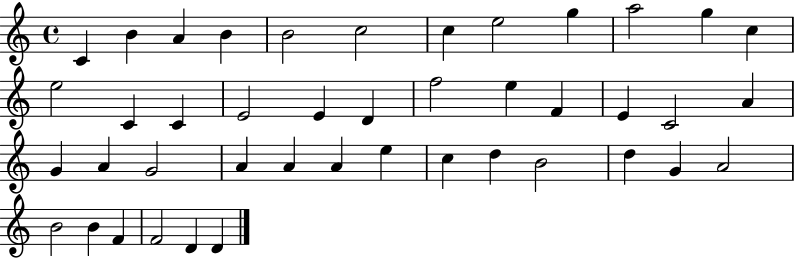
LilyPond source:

{
  \clef treble
  \time 4/4
  \defaultTimeSignature
  \key c \major
  c'4 b'4 a'4 b'4 | b'2 c''2 | c''4 e''2 g''4 | a''2 g''4 c''4 | \break e''2 c'4 c'4 | e'2 e'4 d'4 | f''2 e''4 f'4 | e'4 c'2 a'4 | \break g'4 a'4 g'2 | a'4 a'4 a'4 e''4 | c''4 d''4 b'2 | d''4 g'4 a'2 | \break b'2 b'4 f'4 | f'2 d'4 d'4 | \bar "|."
}